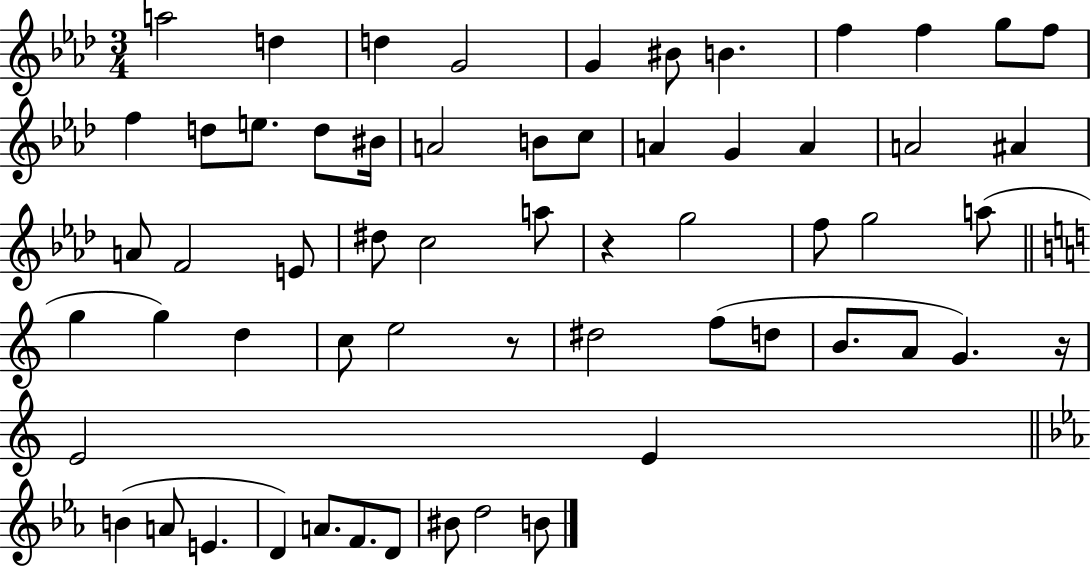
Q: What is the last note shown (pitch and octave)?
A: B4